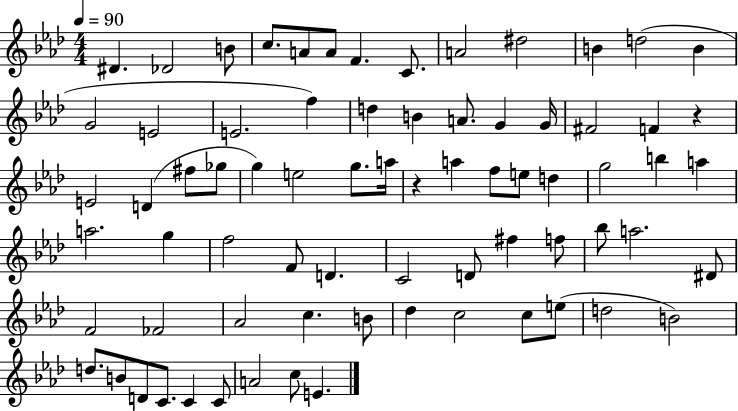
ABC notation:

X:1
T:
M:4/4
L:1/8
Q:1/4=90
K:Ab
^D3 _D4 =B | c3/2 =A =A F3 C3/2 | =A4 ^d4 | =B2 (=d4 =B2 |
G4 =E4 | =E6 f2) | =d2 =B2 =A3/2 G2 G/2 | ^F4 =F2 z2 |
=E4 (=D2 ^f _g | g2) =e4 g3/2 =a/2 | z2 =a2 f =e =d2 | g4 =b2 =a2 |
=a6 g2 | f4 F =D3 | C4 =D ^f2 =f | b =a6 ^D |
F4 _F4 | A4 c3 =B | d2 c4 c (=e | =d4 =B4) |
=d3/2 =B =D C3/2 C2 C | =A4 c =E3 |]